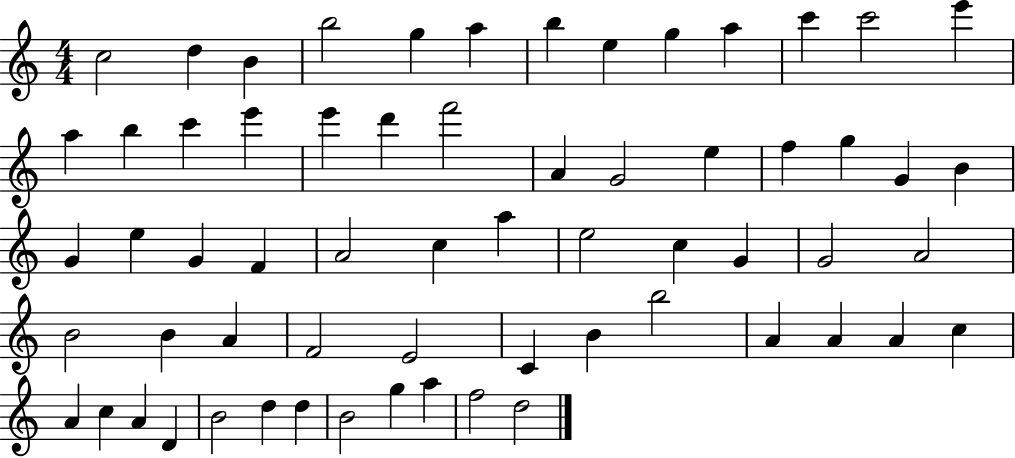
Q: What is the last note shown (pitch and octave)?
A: D5